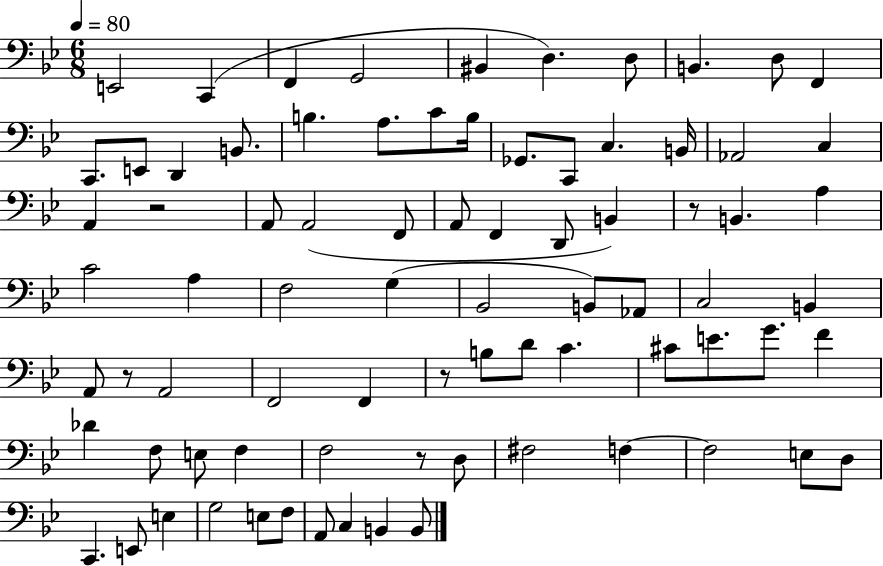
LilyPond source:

{
  \clef bass
  \numericTimeSignature
  \time 6/8
  \key bes \major
  \tempo 4 = 80
  e,2 c,4( | f,4 g,2 | bis,4 d4.) d8 | b,4. d8 f,4 | \break c,8. e,8 d,4 b,8. | b4. a8. c'8 b16 | ges,8. c,8 c4. b,16 | aes,2 c4 | \break a,4 r2 | a,8 a,2( f,8 | a,8 f,4 d,8 b,4) | r8 b,4. a4 | \break c'2 a4 | f2 g4( | bes,2 b,8) aes,8 | c2 b,4 | \break a,8 r8 a,2 | f,2 f,4 | r8 b8 d'8 c'4. | cis'8 e'8. g'8. f'4 | \break des'4 f8 e8 f4 | f2 r8 d8 | fis2 f4~ | f2 e8 d8 | \break c,4. e,8 e4 | g2 e8 f8 | a,8 c4 b,4 b,8 | \bar "|."
}